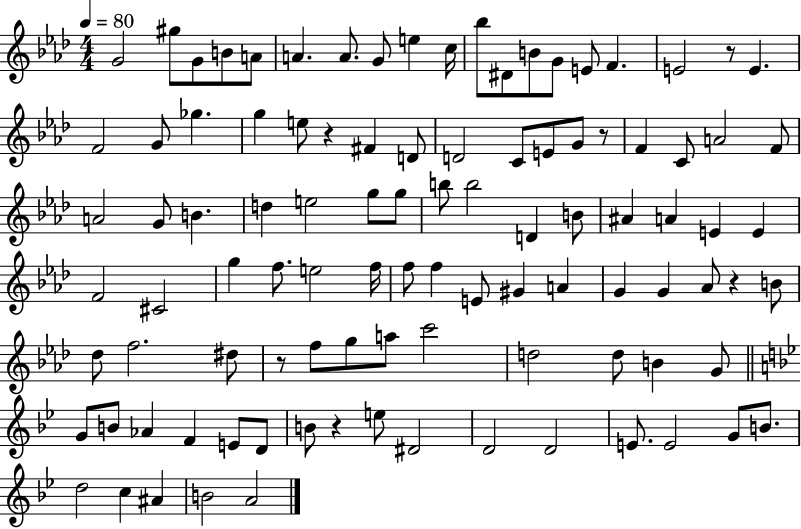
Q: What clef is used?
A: treble